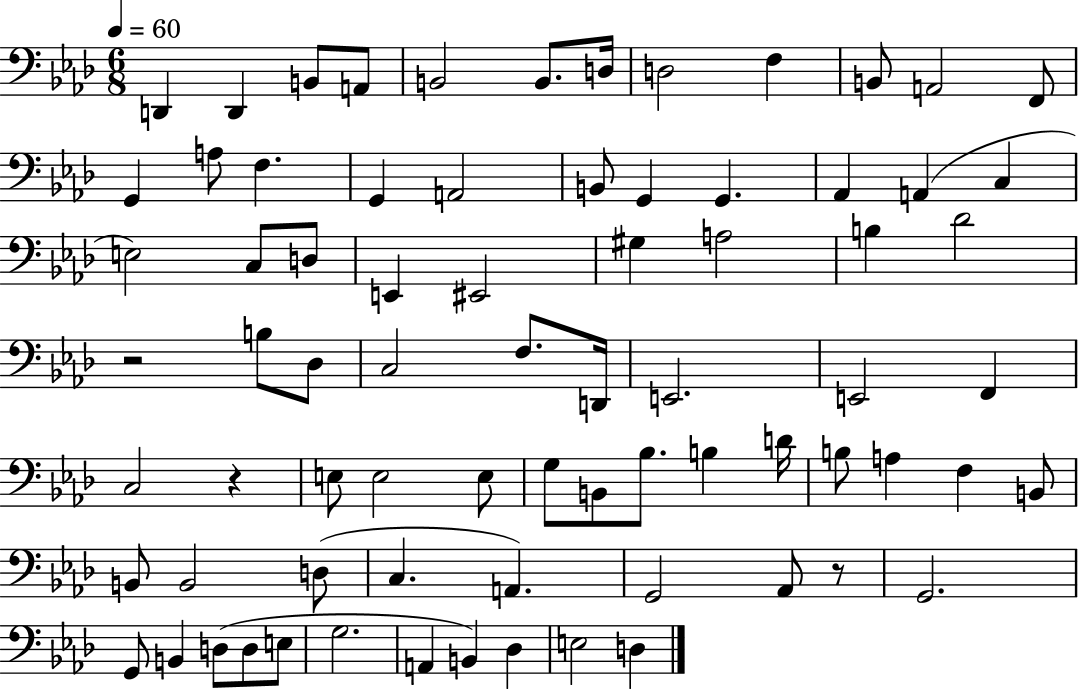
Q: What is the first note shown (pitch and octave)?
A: D2